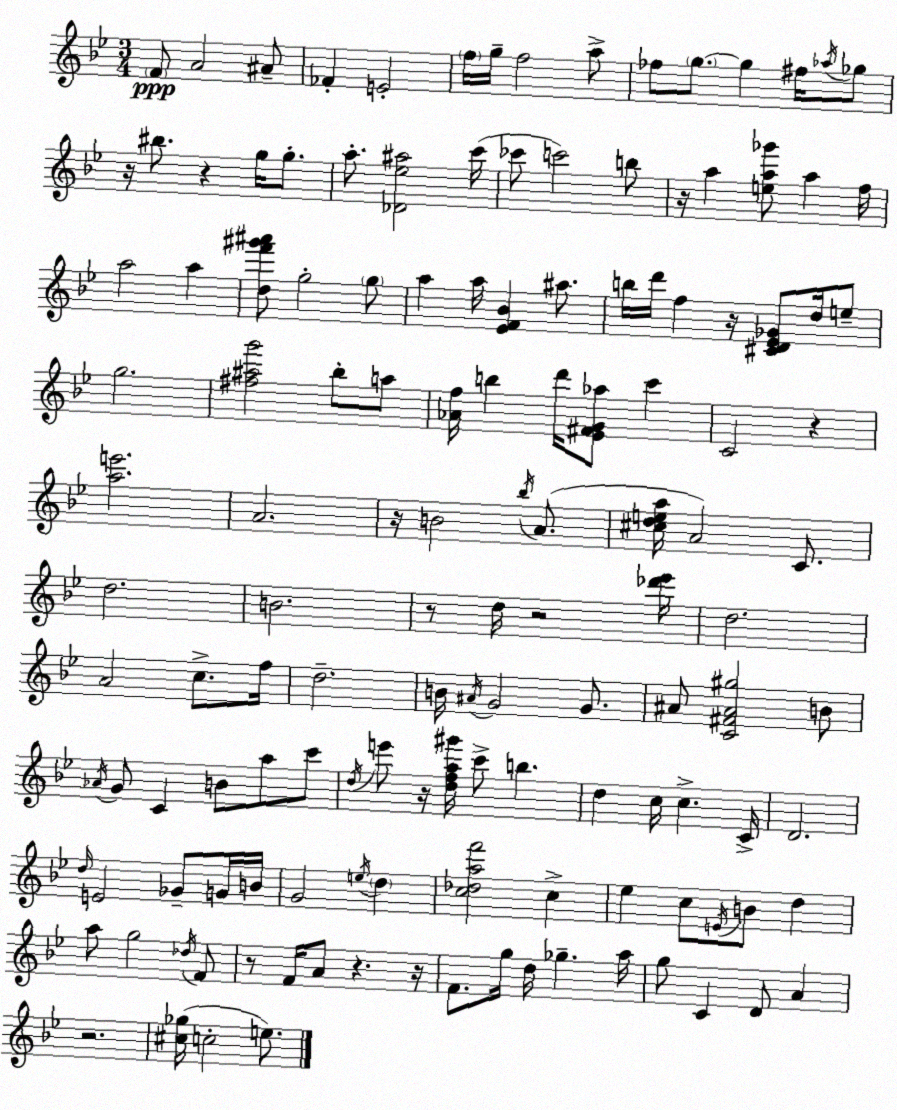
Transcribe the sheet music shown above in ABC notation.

X:1
T:
M:3/4
L:1/8
K:Gm
!ppp!F A4 !tenuto!^A | ._F2 .=E4 | f/2 !tenuto!g/2 f4 !accent!a | _f g3/2- g2 ^f/2 {/_a/2} _g |
z/2 ^b3/2 z2 g/2 .g3/2 | .a3/2 [_De^a]4 (c'/2 | _c' =c'4) =b | z/2 a2 [=ea_g'] a2 f/2 |
a4 a2 | [df'^g'^a'] .=g4 =g | a2 a/2 [EFB]2 ^a3/2 | =b/2 d'/2 f2 z/2 [^CDE_G] d/2 !tenuto!=e |
g6 | [^f^ag']4 .b =a | [_Af]/2 =b2 d'/2 [E^FG_a] c'2 | C4 z2 |
[a=e']6 | A6 | z/2 =B4 {/_b/2} (A3/2 | [^cd=ea]/2 A4) =C3/2 |
d6 | =B6 | z d/2 z4 [_d'e']/2 | d6 |
A4 !accent!c3/2 f/2 | !tenuto!d6 | =B/2 {/^A/2} G4 G3/2 | ^A [C^F^A^g]4 =B |
{/_A/2} G C2 =B =a c' | {/d/2} =e' z/2 [dfa^g']/2 !accent!c' =b3 | d2 c/2 !accent!c3 !accent!C/2 | D6 |
{d/2} =E4 !tenuto!_G =G/2 =B/2 | G4 {/=e/2} d2 | [c_daf']4 !accent!c2 | e2 c {/=E/2} =B d2 |
a g4 {/_d/2} F | z F/2 A z3 z/2 | F3/2 g/2 d/2 !tenuto!_g3 a/2 | g C2 D A2 |
z6 | ([^c_g]/2 .=c4 =e3/2) |]